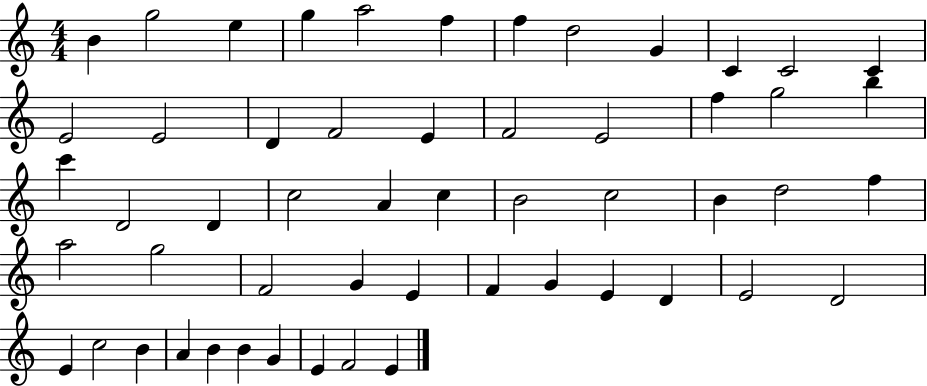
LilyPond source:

{
  \clef treble
  \numericTimeSignature
  \time 4/4
  \key c \major
  b'4 g''2 e''4 | g''4 a''2 f''4 | f''4 d''2 g'4 | c'4 c'2 c'4 | \break e'2 e'2 | d'4 f'2 e'4 | f'2 e'2 | f''4 g''2 b''4 | \break c'''4 d'2 d'4 | c''2 a'4 c''4 | b'2 c''2 | b'4 d''2 f''4 | \break a''2 g''2 | f'2 g'4 e'4 | f'4 g'4 e'4 d'4 | e'2 d'2 | \break e'4 c''2 b'4 | a'4 b'4 b'4 g'4 | e'4 f'2 e'4 | \bar "|."
}